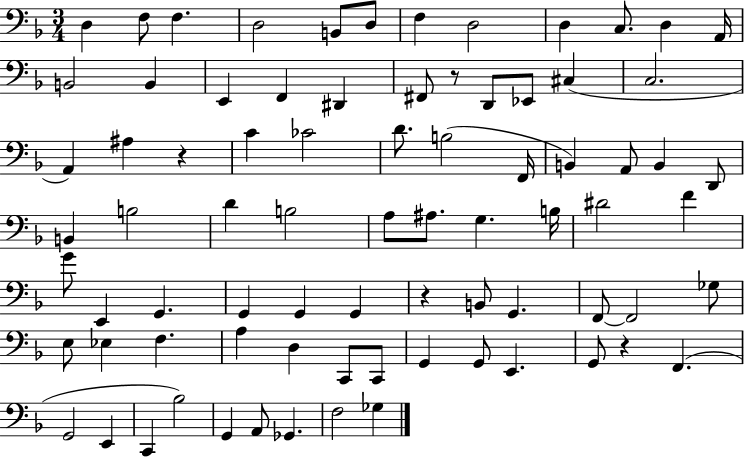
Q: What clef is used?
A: bass